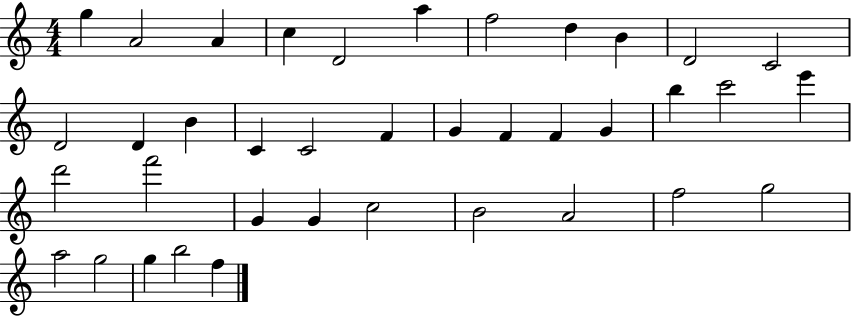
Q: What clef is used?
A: treble